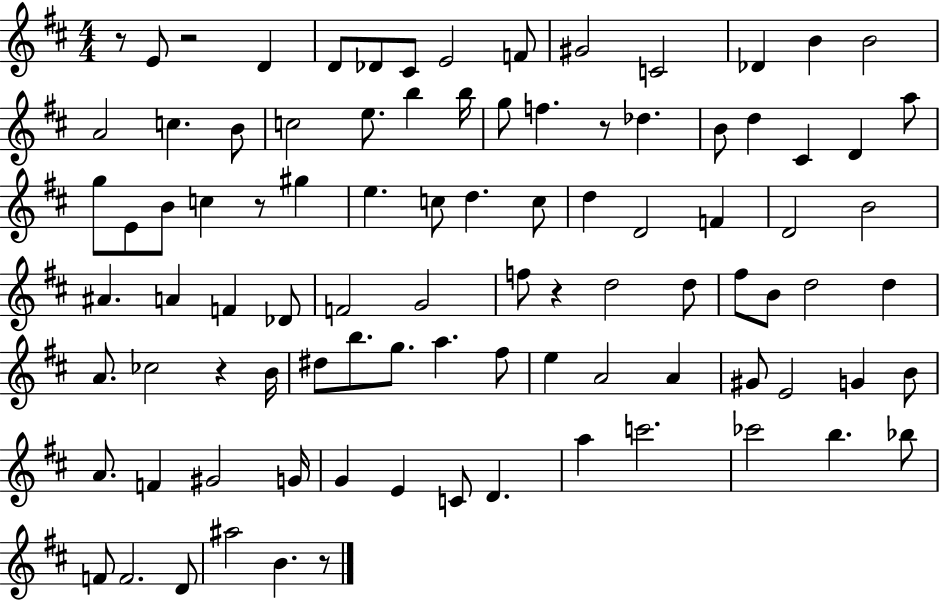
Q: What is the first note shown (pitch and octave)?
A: E4